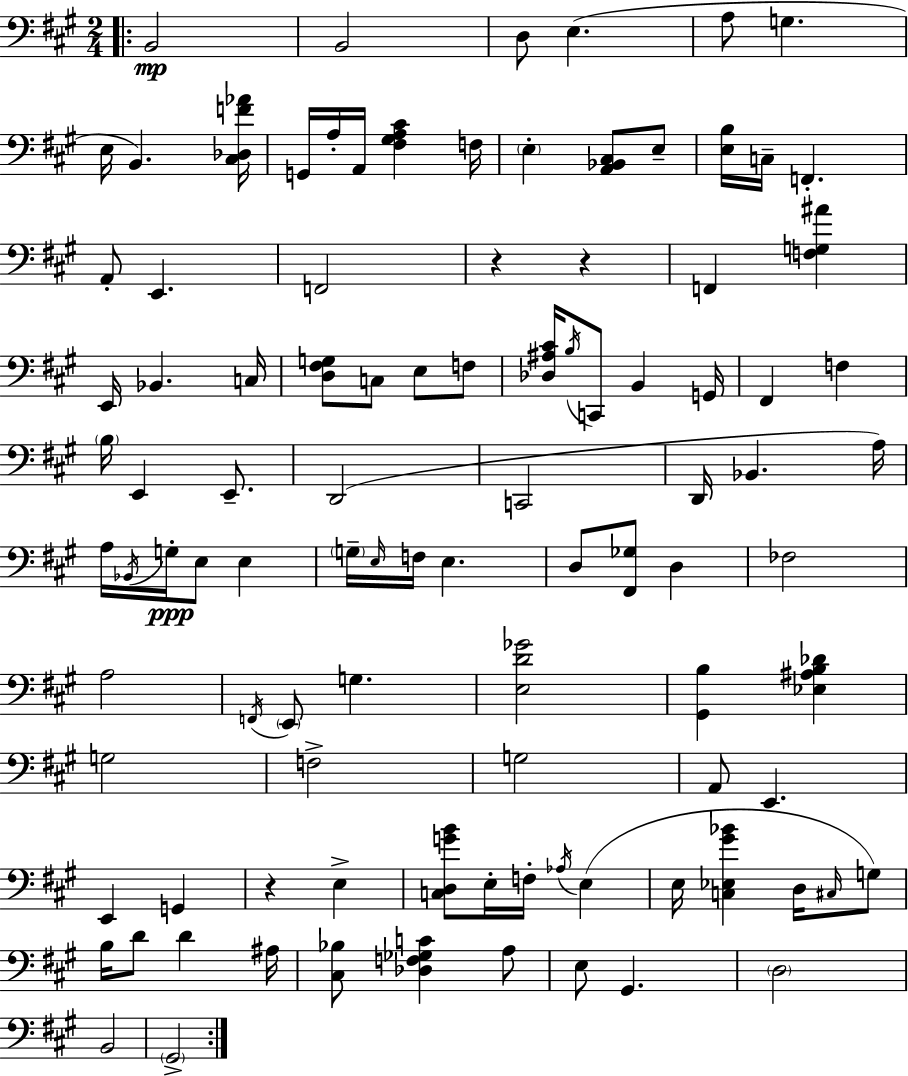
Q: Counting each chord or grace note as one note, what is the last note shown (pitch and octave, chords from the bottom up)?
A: G#2